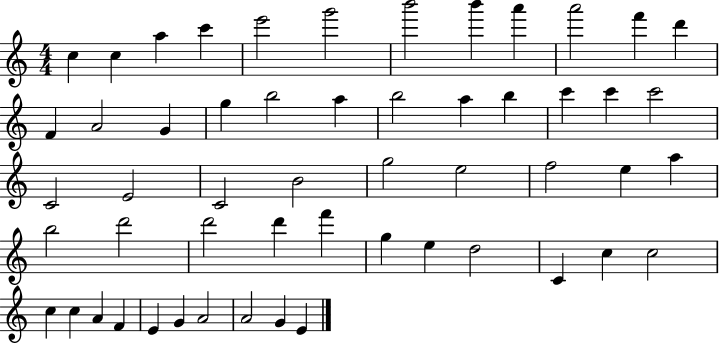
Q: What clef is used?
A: treble